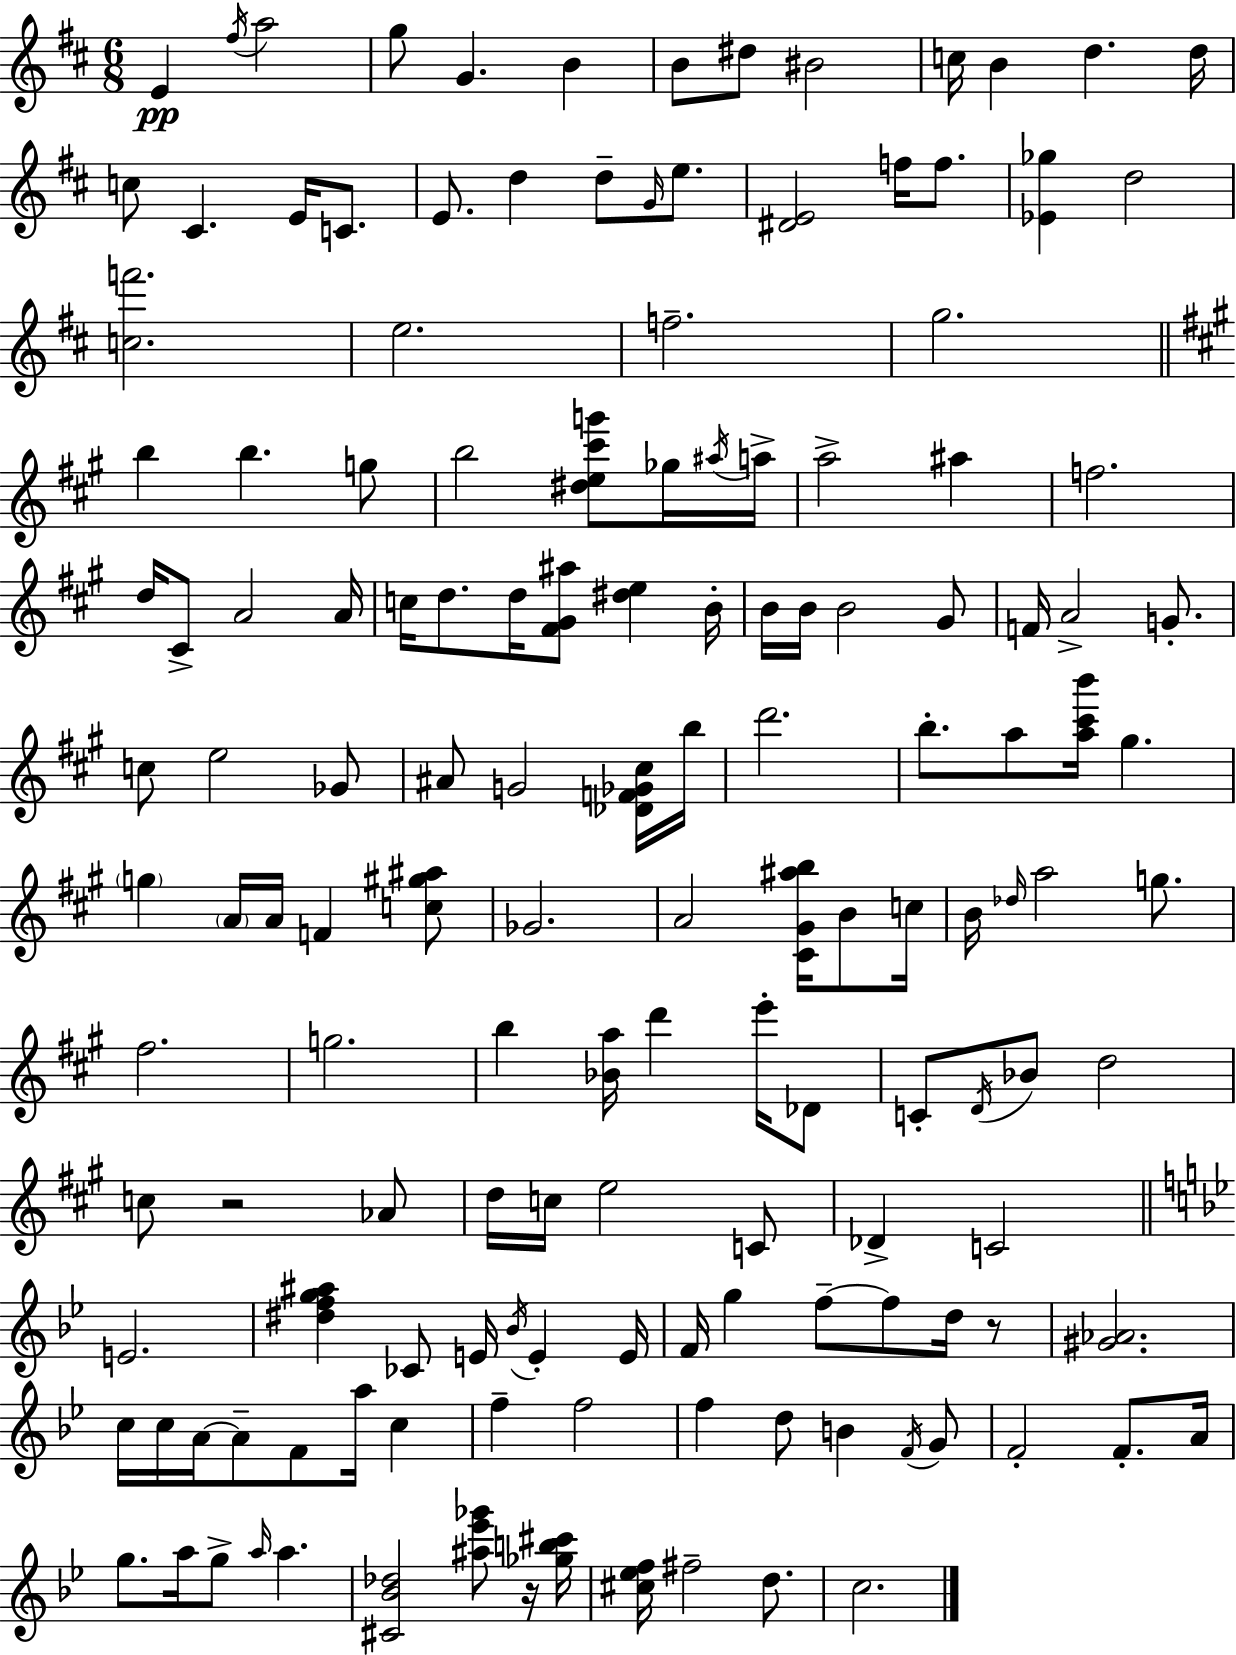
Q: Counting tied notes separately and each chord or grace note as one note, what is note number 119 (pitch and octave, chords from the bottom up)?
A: C5